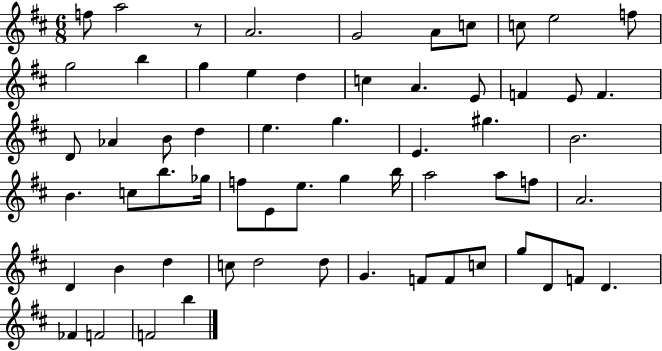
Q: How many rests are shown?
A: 1